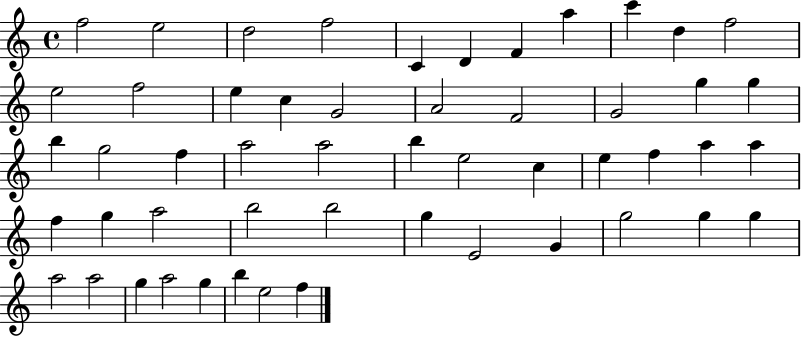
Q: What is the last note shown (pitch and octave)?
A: F5